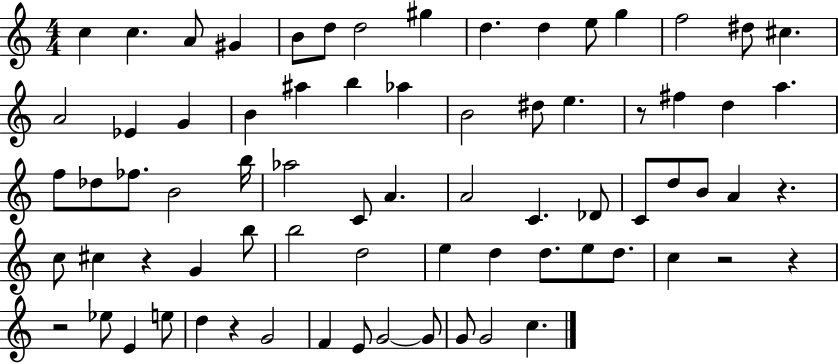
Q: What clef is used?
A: treble